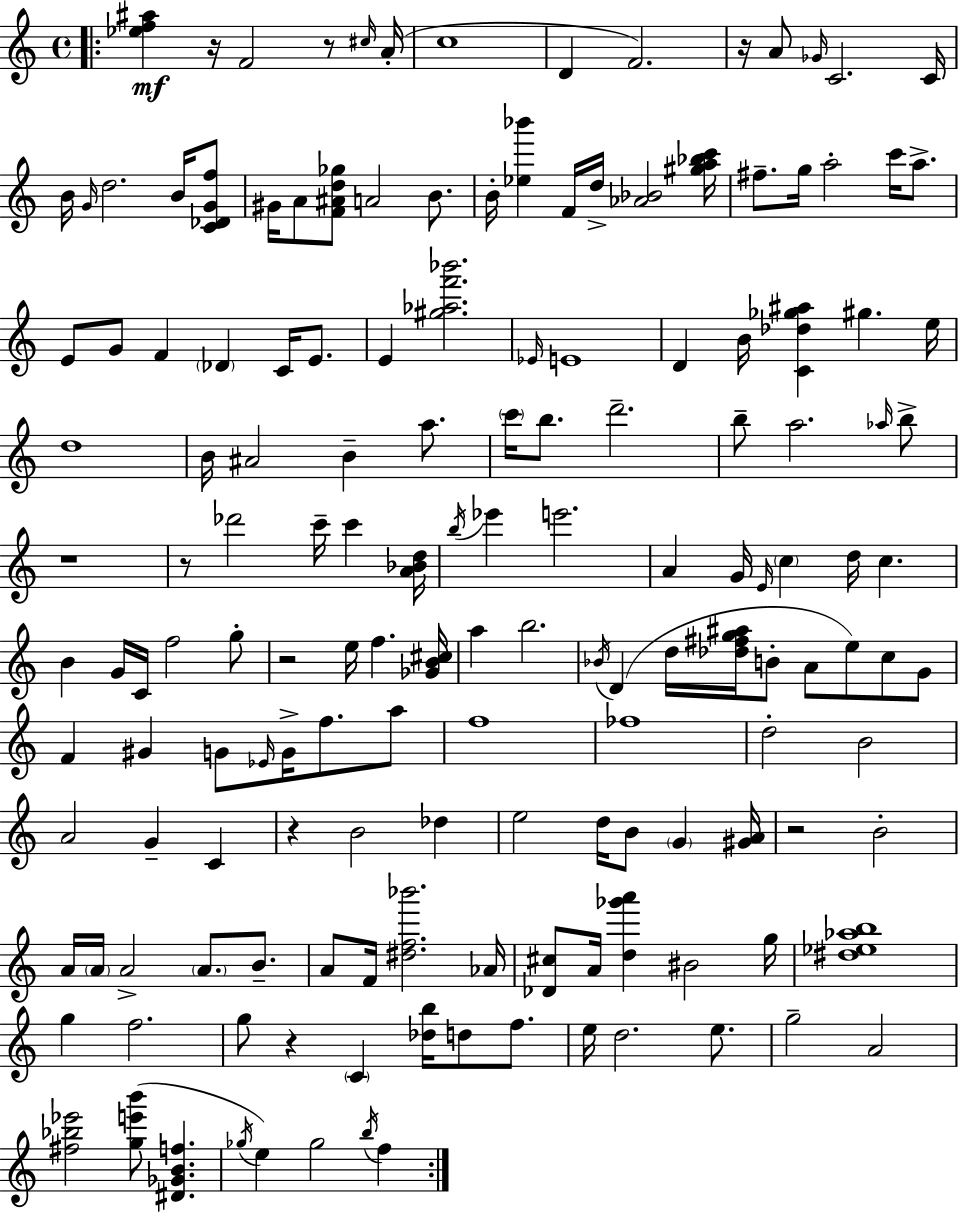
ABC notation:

X:1
T:
M:C
L:1/8
K:Am
|: !mf![_ef^a]2 z/2 F4 z {^c/2} (.=A/2 | c8 | D2 F6) | z/2 A {_G/2} C6 C/2 |
B/2 {G/2} d6 B/2 [C_DGf] | ^G/2 A [F^Ad_g] =A4 B3/2 | .B/2 [_e_b']2 F/2 !accent!d/2 [_A_B]4 [^g=a_bc']/2 | !tenuto!^f3/2 g/2 .a4 c'/2 !accent!a3/2 |
E G F2 _D2 C/2 E3/2 | E2 [^g_af'_b']6 | {_E/2} =E8 | D2 B/2 [C_d_g^a]2 ^g3 e/2 |
d8 | B/2 ^A4 !tenuto!B2 =a3/2 | c'/2 b3/2 !tenuto!d'6 | !tenuto!b a6 {_a/2} !accent!b |
z8 | z _d'4 !tenuto!c'/2 c'2 [A_B=d]/2 | {/b/2} _e'2 =e'6 | A2 G/2 {E/2} c2 d/2 c3 |
B2 G/2 C/2 f4 .g | z4 e/2 f3 [_GB^c]/2 | a2 b6 | {/_B/2} (D2 d/2 [_d^fg^a]/2 .=B =A e) c G |
F2 ^G2 =G {_E/2} !accent!=G/2 f3/2 a | f8 | _f8 | .d4 B4 |
A4 !tenuto!G2 C2 | z2 B4 _d2 | e4 d/2 B G2 [^GA]/2 | z4 .B4 |
A/2 A/2 !accent!A4 A3/2 !tenuto!B3/2 | A F/2 [^df_b']6 _A/2 | [_D^c] A/2 [=d_g'a']2 ^B4 =g/2 | [^d_e_ab]8 |
g2 f6 | g z2 C2 [_db]/2 =d f3/2 | e/2 d6 e3/2 | !tenuto!g4 A4 |
[^f_b_e']4 ([g=e'=b'] [^D_G=B=f]3 | {/_g/2} e2) _g4 {/b/2} f2 :|